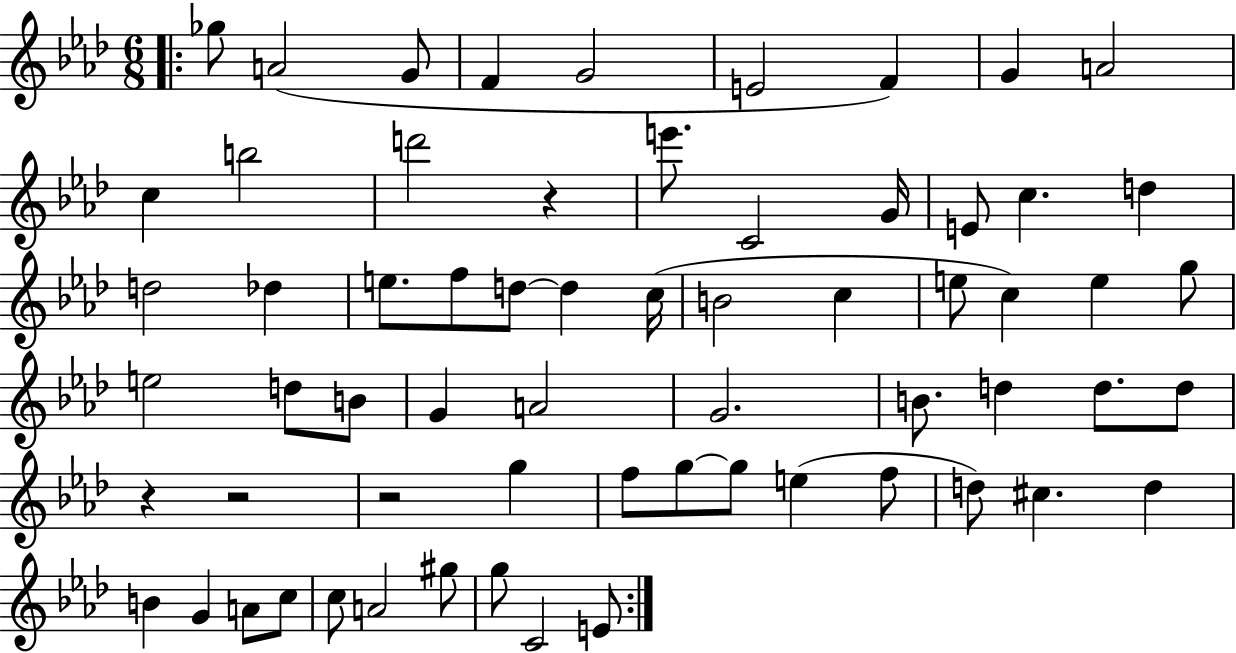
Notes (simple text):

Gb5/e A4/h G4/e F4/q G4/h E4/h F4/q G4/q A4/h C5/q B5/h D6/h R/q E6/e. C4/h G4/s E4/e C5/q. D5/q D5/h Db5/q E5/e. F5/e D5/e D5/q C5/s B4/h C5/q E5/e C5/q E5/q G5/e E5/h D5/e B4/e G4/q A4/h G4/h. B4/e. D5/q D5/e. D5/e R/q R/h R/h G5/q F5/e G5/e G5/e E5/q F5/e D5/e C#5/q. D5/q B4/q G4/q A4/e C5/e C5/e A4/h G#5/e G5/e C4/h E4/e